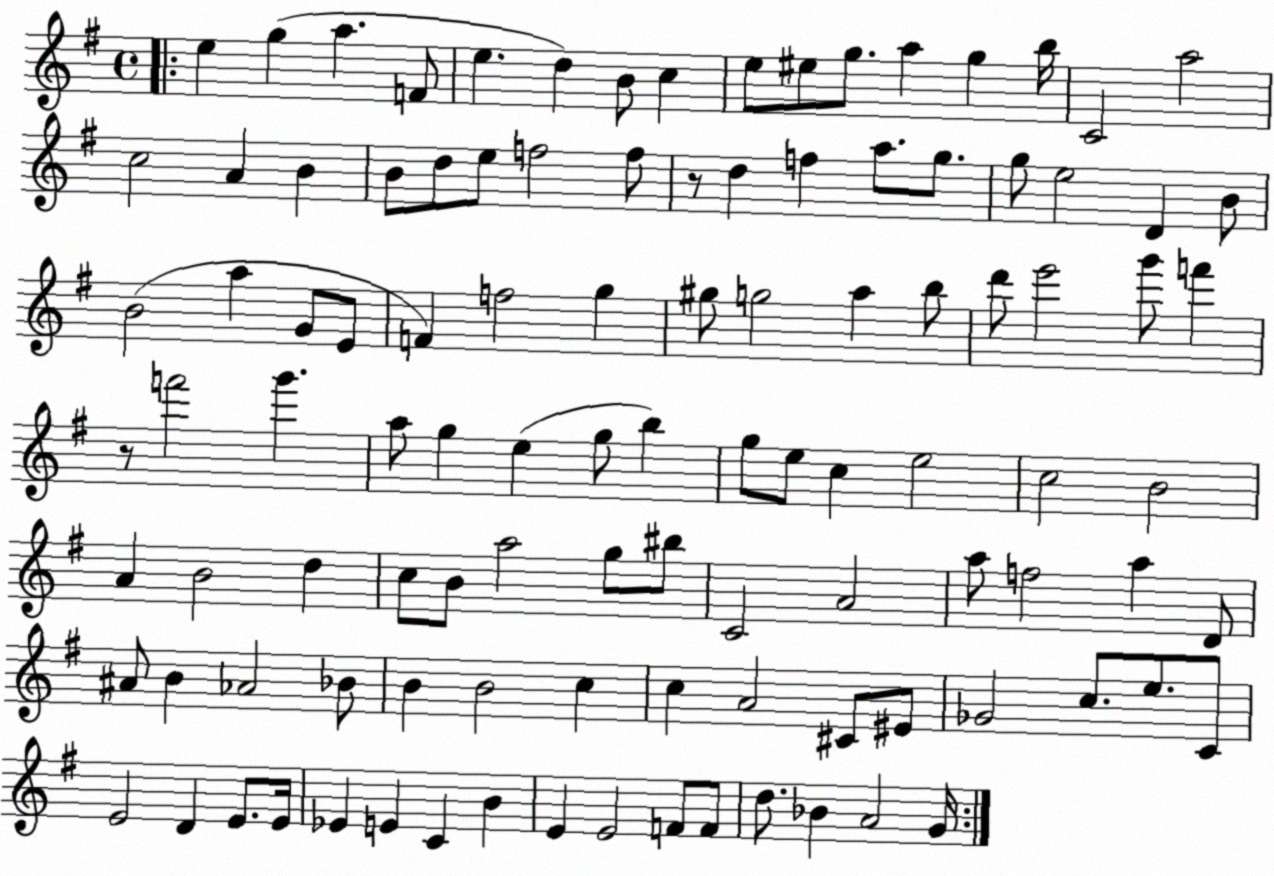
X:1
T:
M:C
L:1/8
K:G
|: e2 (g2 a3 =F | e3 d2) B c2 | e ^e g3/2 a2 g2 b/2 | C4 a4 |
c4 A2 B2 | B d e =f4 =f | z d2 =f2 a3/2 g3/2 | g e4 D2 B |
(B4 a2 G E | =F2) =f4 g2 | ^g =g4 a2 b | d' e'4 g' =f'2 |
z =f'4 g'3 | a g2 (e2 g b2) | g e c2 e4 | c4 B4 |
A2 B4 d2 | c B a4 g ^b | C4 A4 | a =f4 a2 D |
^A B2 _A4 _B | B2 B4 c2 | c2 A4 ^C ^E | _G4 c3/2 e3/2 C |
E4 D2 E3/2 E/2 | _E2 =E2 C2 B2 | E2 E4 =F =F | d3/2 _B2 A4 G/2 :|